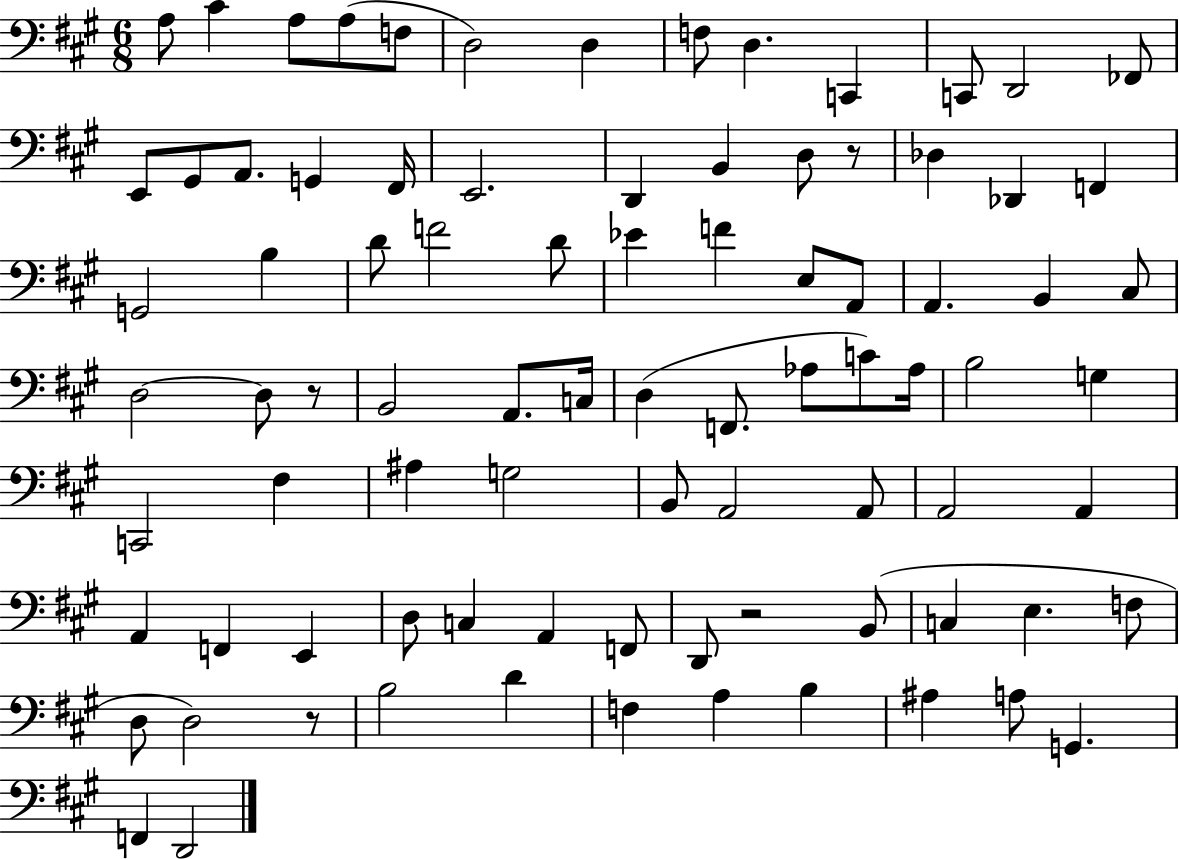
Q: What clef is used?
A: bass